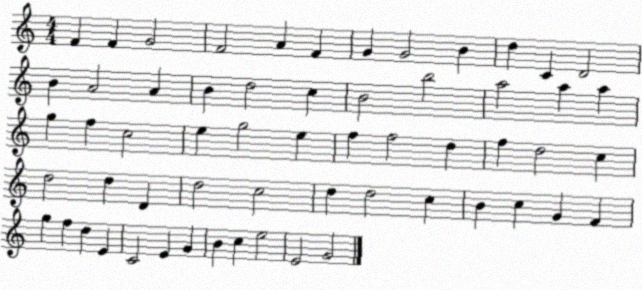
X:1
T:
M:4/4
L:1/8
K:C
F2 F2 G4 | F4 A2 F2 | G2 G4 B2 | d2 C2 D4 |
B2 A4 A2 | B2 d4 c2 | B4 b4 | a4 a2 a2 |
g2 f2 c4 | e2 g4 e2 | f2 f4 d2 | f2 d4 c2 |
d4 d2 D2 | d4 c4 | d2 d4 c2 | B2 c2 G2 F2 |
g2 f2 d2 E2 | C4 E2 G2 | B2 c2 e4 | E4 G4 |]